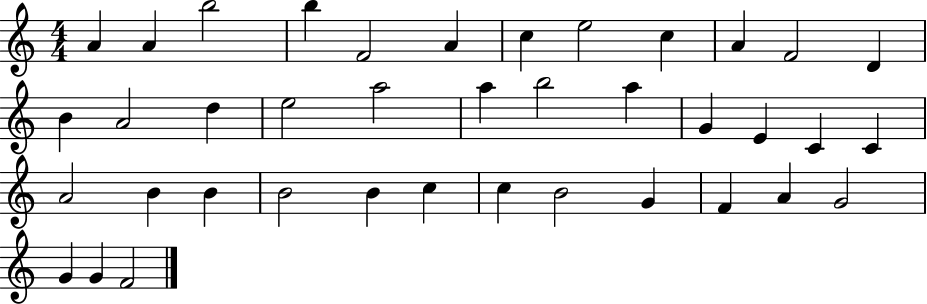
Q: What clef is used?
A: treble